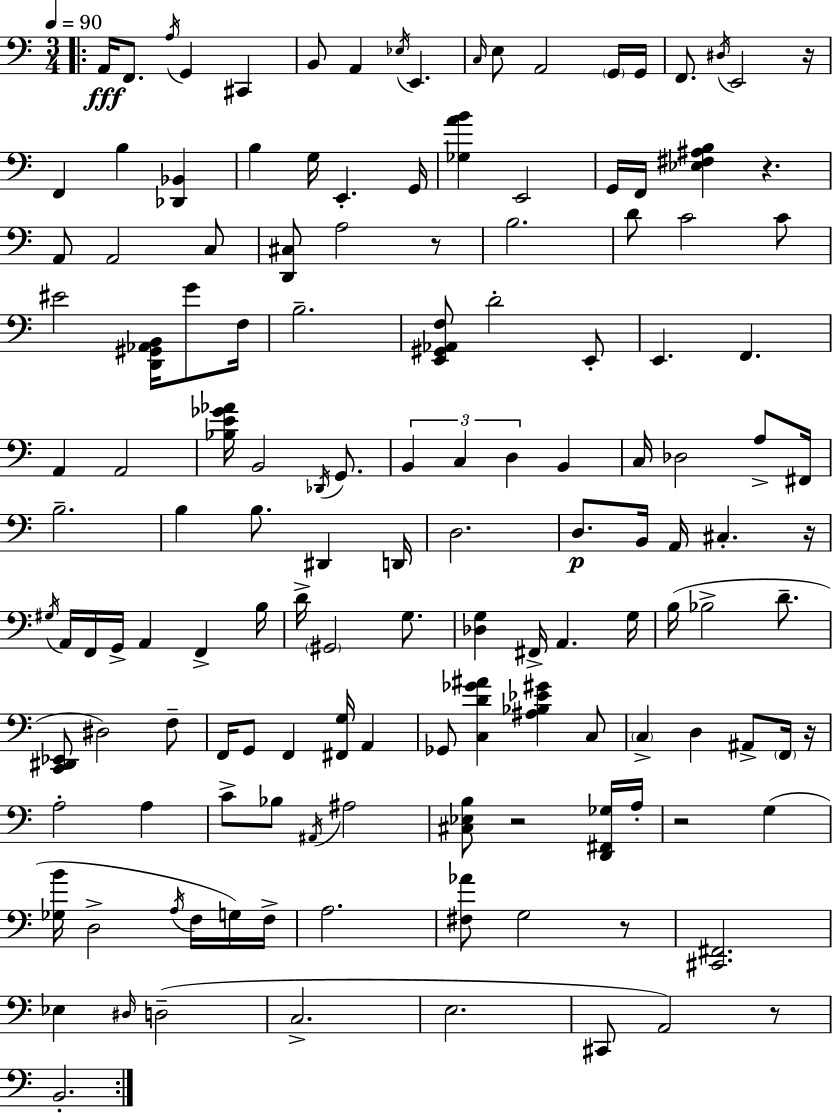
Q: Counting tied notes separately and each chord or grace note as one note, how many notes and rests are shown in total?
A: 142